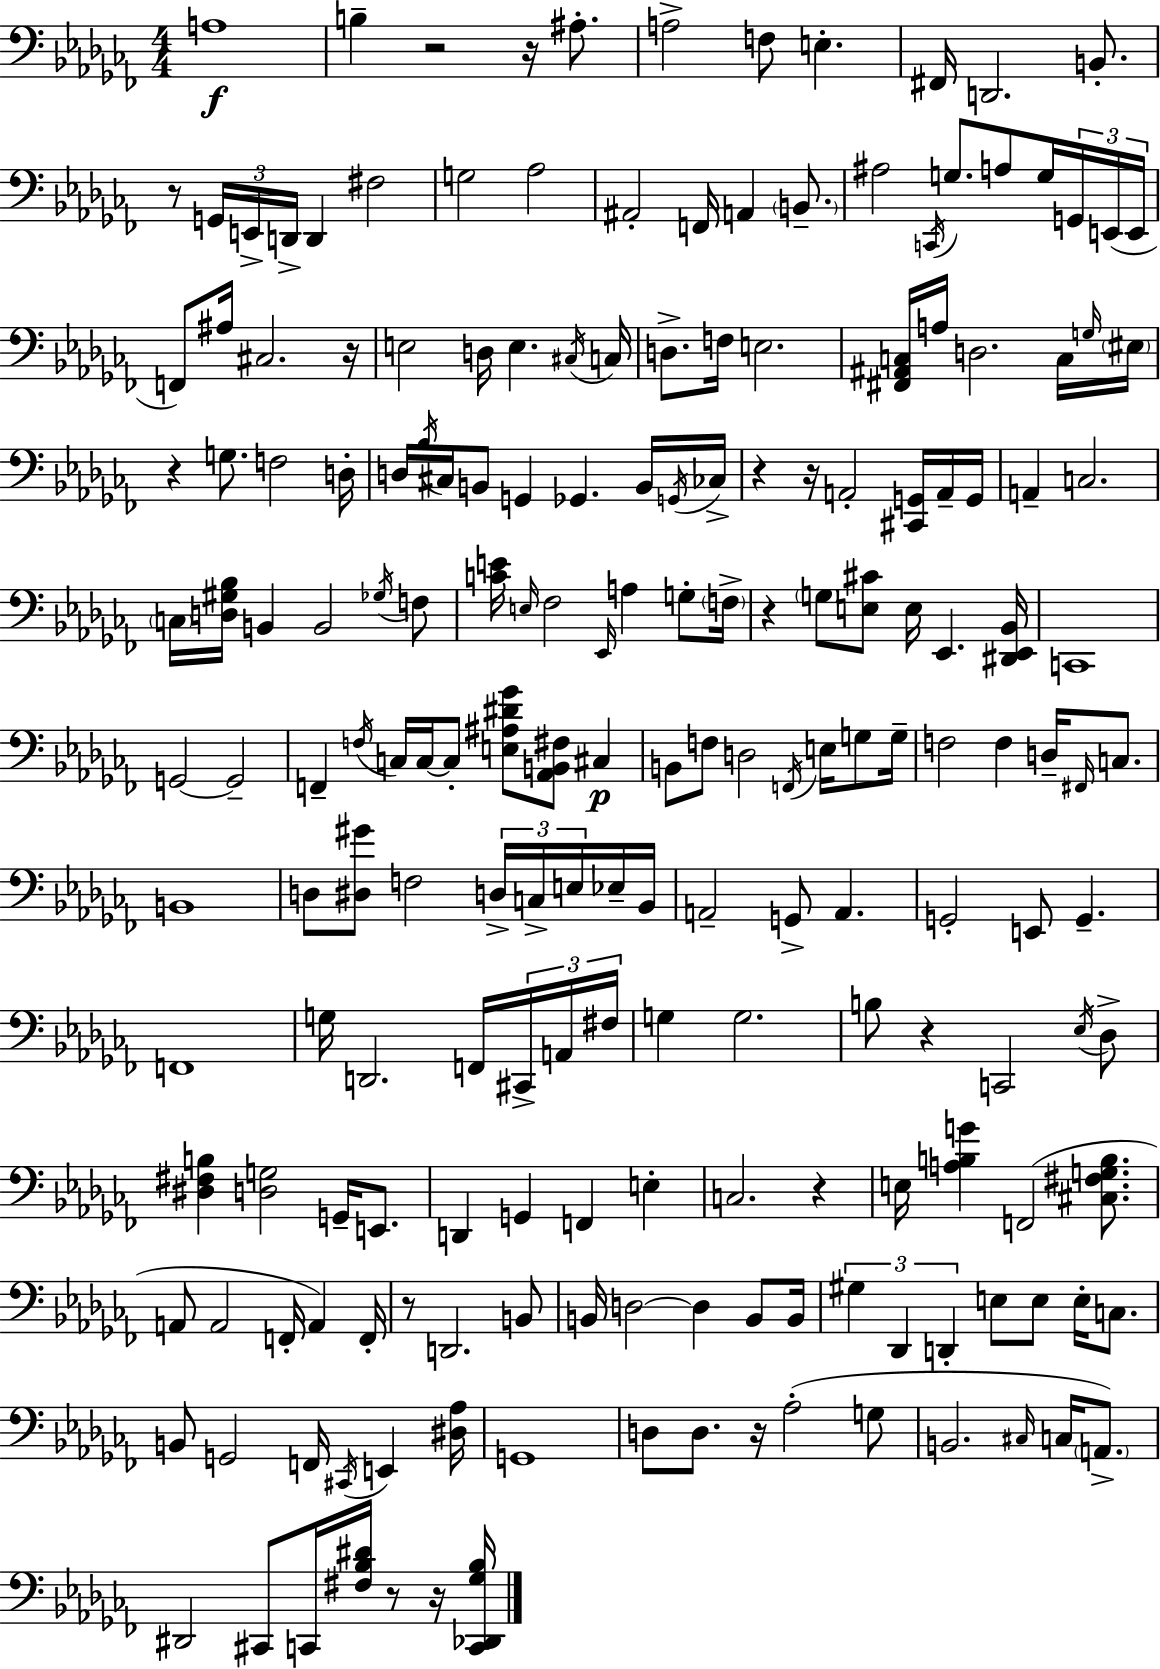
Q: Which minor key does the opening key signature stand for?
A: Ab minor